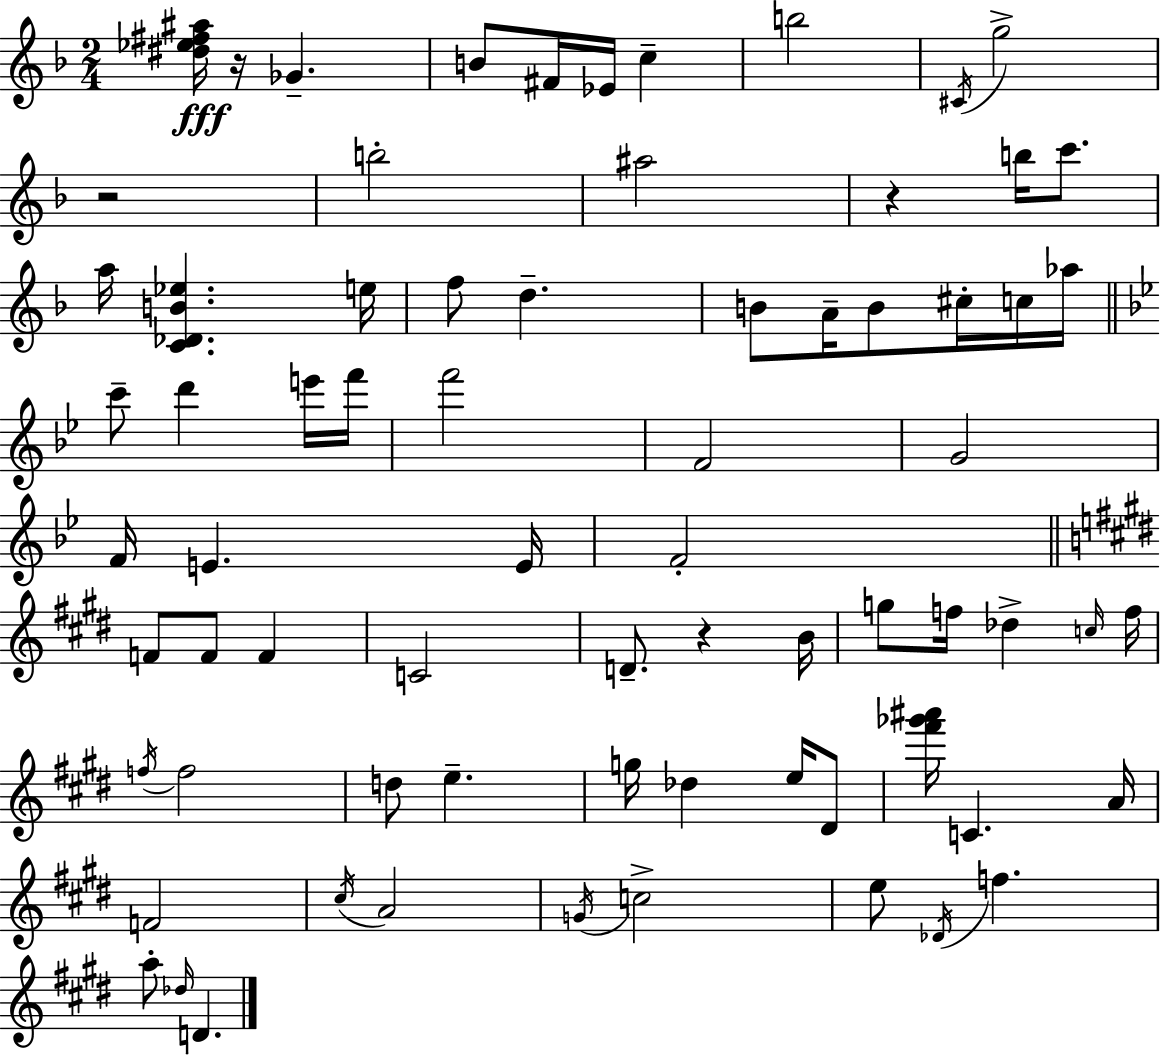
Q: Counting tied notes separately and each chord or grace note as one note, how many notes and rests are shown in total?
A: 72